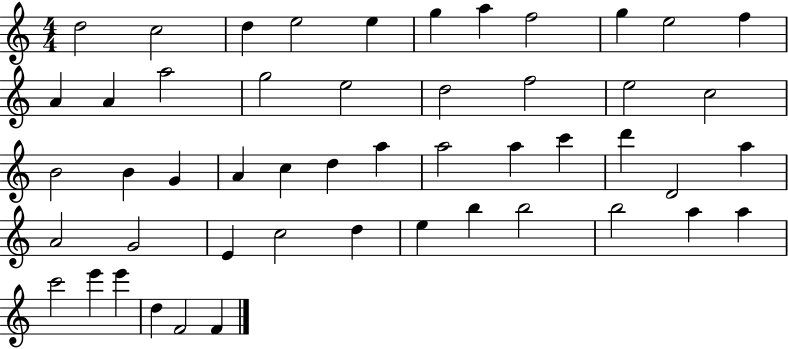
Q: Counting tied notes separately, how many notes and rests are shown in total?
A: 50